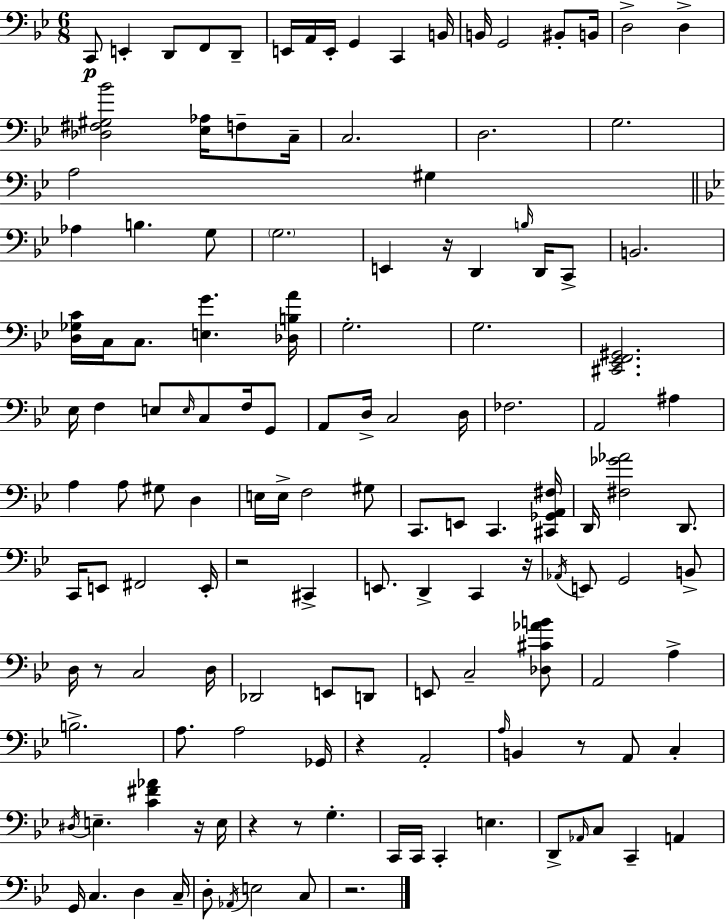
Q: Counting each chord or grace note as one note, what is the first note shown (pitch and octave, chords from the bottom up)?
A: C2